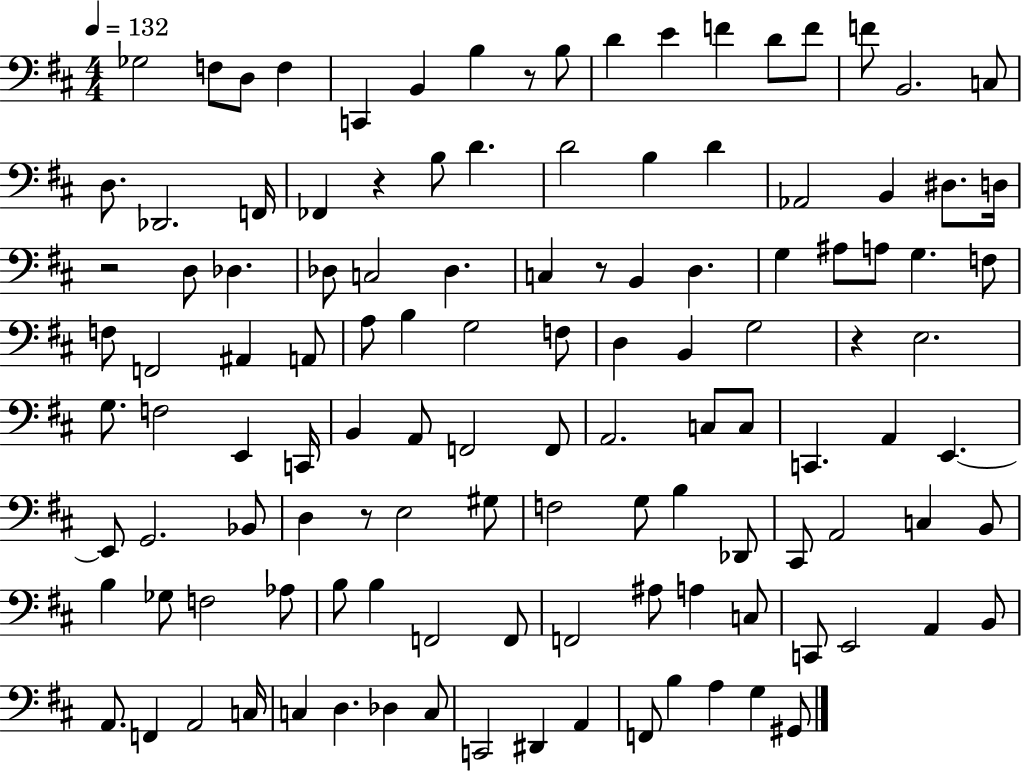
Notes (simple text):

Gb3/h F3/e D3/e F3/q C2/q B2/q B3/q R/e B3/e D4/q E4/q F4/q D4/e F4/e F4/e B2/h. C3/e D3/e. Db2/h. F2/s Fb2/q R/q B3/e D4/q. D4/h B3/q D4/q Ab2/h B2/q D#3/e. D3/s R/h D3/e Db3/q. Db3/e C3/h Db3/q. C3/q R/e B2/q D3/q. G3/q A#3/e A3/e G3/q. F3/e F3/e F2/h A#2/q A2/e A3/e B3/q G3/h F3/e D3/q B2/q G3/h R/q E3/h. G3/e. F3/h E2/q C2/s B2/q A2/e F2/h F2/e A2/h. C3/e C3/e C2/q. A2/q E2/q. E2/e G2/h. Bb2/e D3/q R/e E3/h G#3/e F3/h G3/e B3/q Db2/e C#2/e A2/h C3/q B2/e B3/q Gb3/e F3/h Ab3/e B3/e B3/q F2/h F2/e F2/h A#3/e A3/q C3/e C2/e E2/h A2/q B2/e A2/e. F2/q A2/h C3/s C3/q D3/q. Db3/q C3/e C2/h D#2/q A2/q F2/e B3/q A3/q G3/q G#2/e